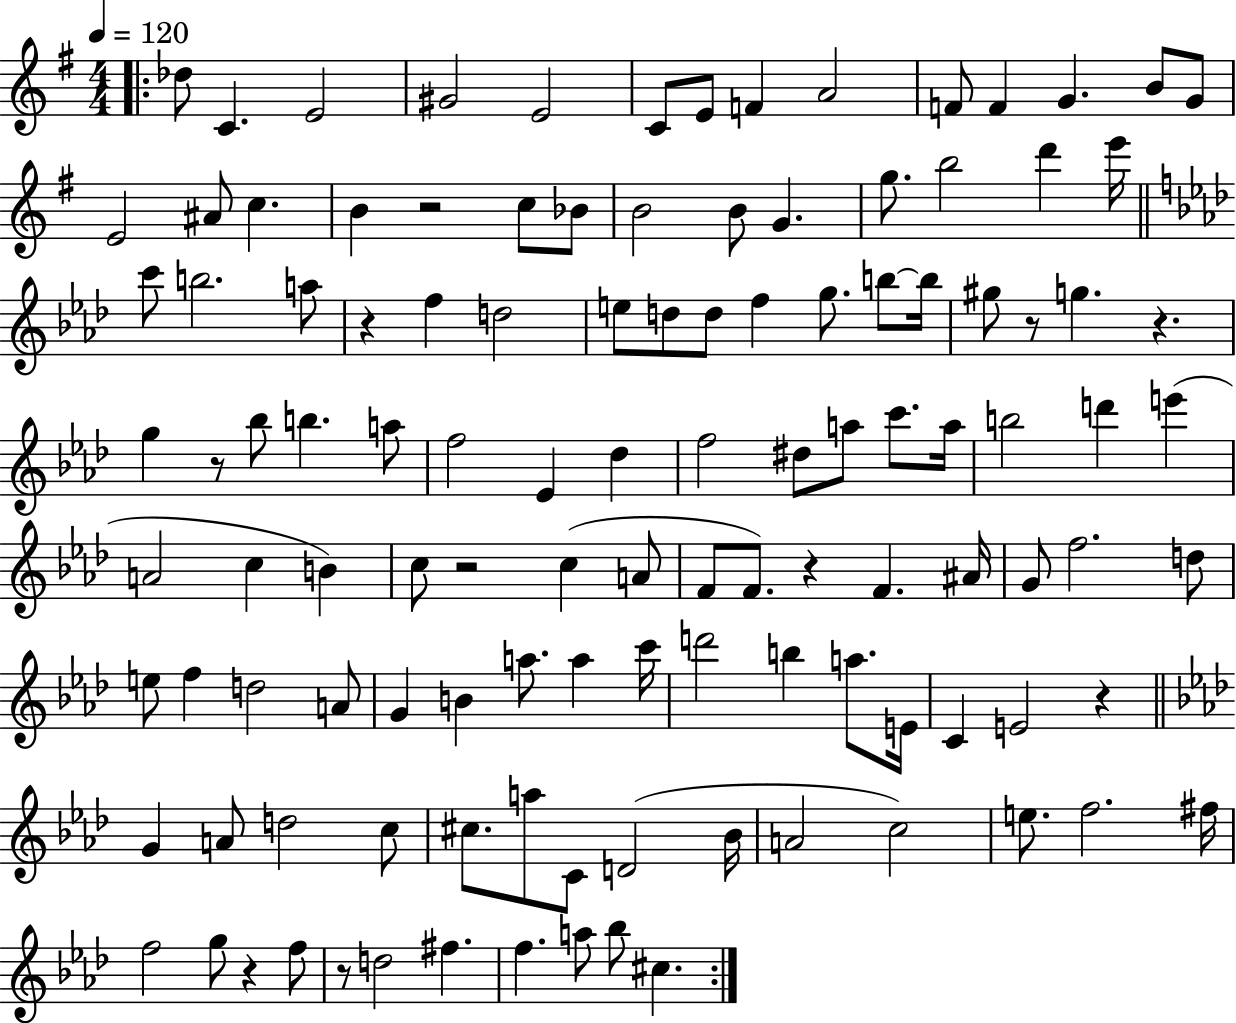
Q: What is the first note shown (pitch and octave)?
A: Db5